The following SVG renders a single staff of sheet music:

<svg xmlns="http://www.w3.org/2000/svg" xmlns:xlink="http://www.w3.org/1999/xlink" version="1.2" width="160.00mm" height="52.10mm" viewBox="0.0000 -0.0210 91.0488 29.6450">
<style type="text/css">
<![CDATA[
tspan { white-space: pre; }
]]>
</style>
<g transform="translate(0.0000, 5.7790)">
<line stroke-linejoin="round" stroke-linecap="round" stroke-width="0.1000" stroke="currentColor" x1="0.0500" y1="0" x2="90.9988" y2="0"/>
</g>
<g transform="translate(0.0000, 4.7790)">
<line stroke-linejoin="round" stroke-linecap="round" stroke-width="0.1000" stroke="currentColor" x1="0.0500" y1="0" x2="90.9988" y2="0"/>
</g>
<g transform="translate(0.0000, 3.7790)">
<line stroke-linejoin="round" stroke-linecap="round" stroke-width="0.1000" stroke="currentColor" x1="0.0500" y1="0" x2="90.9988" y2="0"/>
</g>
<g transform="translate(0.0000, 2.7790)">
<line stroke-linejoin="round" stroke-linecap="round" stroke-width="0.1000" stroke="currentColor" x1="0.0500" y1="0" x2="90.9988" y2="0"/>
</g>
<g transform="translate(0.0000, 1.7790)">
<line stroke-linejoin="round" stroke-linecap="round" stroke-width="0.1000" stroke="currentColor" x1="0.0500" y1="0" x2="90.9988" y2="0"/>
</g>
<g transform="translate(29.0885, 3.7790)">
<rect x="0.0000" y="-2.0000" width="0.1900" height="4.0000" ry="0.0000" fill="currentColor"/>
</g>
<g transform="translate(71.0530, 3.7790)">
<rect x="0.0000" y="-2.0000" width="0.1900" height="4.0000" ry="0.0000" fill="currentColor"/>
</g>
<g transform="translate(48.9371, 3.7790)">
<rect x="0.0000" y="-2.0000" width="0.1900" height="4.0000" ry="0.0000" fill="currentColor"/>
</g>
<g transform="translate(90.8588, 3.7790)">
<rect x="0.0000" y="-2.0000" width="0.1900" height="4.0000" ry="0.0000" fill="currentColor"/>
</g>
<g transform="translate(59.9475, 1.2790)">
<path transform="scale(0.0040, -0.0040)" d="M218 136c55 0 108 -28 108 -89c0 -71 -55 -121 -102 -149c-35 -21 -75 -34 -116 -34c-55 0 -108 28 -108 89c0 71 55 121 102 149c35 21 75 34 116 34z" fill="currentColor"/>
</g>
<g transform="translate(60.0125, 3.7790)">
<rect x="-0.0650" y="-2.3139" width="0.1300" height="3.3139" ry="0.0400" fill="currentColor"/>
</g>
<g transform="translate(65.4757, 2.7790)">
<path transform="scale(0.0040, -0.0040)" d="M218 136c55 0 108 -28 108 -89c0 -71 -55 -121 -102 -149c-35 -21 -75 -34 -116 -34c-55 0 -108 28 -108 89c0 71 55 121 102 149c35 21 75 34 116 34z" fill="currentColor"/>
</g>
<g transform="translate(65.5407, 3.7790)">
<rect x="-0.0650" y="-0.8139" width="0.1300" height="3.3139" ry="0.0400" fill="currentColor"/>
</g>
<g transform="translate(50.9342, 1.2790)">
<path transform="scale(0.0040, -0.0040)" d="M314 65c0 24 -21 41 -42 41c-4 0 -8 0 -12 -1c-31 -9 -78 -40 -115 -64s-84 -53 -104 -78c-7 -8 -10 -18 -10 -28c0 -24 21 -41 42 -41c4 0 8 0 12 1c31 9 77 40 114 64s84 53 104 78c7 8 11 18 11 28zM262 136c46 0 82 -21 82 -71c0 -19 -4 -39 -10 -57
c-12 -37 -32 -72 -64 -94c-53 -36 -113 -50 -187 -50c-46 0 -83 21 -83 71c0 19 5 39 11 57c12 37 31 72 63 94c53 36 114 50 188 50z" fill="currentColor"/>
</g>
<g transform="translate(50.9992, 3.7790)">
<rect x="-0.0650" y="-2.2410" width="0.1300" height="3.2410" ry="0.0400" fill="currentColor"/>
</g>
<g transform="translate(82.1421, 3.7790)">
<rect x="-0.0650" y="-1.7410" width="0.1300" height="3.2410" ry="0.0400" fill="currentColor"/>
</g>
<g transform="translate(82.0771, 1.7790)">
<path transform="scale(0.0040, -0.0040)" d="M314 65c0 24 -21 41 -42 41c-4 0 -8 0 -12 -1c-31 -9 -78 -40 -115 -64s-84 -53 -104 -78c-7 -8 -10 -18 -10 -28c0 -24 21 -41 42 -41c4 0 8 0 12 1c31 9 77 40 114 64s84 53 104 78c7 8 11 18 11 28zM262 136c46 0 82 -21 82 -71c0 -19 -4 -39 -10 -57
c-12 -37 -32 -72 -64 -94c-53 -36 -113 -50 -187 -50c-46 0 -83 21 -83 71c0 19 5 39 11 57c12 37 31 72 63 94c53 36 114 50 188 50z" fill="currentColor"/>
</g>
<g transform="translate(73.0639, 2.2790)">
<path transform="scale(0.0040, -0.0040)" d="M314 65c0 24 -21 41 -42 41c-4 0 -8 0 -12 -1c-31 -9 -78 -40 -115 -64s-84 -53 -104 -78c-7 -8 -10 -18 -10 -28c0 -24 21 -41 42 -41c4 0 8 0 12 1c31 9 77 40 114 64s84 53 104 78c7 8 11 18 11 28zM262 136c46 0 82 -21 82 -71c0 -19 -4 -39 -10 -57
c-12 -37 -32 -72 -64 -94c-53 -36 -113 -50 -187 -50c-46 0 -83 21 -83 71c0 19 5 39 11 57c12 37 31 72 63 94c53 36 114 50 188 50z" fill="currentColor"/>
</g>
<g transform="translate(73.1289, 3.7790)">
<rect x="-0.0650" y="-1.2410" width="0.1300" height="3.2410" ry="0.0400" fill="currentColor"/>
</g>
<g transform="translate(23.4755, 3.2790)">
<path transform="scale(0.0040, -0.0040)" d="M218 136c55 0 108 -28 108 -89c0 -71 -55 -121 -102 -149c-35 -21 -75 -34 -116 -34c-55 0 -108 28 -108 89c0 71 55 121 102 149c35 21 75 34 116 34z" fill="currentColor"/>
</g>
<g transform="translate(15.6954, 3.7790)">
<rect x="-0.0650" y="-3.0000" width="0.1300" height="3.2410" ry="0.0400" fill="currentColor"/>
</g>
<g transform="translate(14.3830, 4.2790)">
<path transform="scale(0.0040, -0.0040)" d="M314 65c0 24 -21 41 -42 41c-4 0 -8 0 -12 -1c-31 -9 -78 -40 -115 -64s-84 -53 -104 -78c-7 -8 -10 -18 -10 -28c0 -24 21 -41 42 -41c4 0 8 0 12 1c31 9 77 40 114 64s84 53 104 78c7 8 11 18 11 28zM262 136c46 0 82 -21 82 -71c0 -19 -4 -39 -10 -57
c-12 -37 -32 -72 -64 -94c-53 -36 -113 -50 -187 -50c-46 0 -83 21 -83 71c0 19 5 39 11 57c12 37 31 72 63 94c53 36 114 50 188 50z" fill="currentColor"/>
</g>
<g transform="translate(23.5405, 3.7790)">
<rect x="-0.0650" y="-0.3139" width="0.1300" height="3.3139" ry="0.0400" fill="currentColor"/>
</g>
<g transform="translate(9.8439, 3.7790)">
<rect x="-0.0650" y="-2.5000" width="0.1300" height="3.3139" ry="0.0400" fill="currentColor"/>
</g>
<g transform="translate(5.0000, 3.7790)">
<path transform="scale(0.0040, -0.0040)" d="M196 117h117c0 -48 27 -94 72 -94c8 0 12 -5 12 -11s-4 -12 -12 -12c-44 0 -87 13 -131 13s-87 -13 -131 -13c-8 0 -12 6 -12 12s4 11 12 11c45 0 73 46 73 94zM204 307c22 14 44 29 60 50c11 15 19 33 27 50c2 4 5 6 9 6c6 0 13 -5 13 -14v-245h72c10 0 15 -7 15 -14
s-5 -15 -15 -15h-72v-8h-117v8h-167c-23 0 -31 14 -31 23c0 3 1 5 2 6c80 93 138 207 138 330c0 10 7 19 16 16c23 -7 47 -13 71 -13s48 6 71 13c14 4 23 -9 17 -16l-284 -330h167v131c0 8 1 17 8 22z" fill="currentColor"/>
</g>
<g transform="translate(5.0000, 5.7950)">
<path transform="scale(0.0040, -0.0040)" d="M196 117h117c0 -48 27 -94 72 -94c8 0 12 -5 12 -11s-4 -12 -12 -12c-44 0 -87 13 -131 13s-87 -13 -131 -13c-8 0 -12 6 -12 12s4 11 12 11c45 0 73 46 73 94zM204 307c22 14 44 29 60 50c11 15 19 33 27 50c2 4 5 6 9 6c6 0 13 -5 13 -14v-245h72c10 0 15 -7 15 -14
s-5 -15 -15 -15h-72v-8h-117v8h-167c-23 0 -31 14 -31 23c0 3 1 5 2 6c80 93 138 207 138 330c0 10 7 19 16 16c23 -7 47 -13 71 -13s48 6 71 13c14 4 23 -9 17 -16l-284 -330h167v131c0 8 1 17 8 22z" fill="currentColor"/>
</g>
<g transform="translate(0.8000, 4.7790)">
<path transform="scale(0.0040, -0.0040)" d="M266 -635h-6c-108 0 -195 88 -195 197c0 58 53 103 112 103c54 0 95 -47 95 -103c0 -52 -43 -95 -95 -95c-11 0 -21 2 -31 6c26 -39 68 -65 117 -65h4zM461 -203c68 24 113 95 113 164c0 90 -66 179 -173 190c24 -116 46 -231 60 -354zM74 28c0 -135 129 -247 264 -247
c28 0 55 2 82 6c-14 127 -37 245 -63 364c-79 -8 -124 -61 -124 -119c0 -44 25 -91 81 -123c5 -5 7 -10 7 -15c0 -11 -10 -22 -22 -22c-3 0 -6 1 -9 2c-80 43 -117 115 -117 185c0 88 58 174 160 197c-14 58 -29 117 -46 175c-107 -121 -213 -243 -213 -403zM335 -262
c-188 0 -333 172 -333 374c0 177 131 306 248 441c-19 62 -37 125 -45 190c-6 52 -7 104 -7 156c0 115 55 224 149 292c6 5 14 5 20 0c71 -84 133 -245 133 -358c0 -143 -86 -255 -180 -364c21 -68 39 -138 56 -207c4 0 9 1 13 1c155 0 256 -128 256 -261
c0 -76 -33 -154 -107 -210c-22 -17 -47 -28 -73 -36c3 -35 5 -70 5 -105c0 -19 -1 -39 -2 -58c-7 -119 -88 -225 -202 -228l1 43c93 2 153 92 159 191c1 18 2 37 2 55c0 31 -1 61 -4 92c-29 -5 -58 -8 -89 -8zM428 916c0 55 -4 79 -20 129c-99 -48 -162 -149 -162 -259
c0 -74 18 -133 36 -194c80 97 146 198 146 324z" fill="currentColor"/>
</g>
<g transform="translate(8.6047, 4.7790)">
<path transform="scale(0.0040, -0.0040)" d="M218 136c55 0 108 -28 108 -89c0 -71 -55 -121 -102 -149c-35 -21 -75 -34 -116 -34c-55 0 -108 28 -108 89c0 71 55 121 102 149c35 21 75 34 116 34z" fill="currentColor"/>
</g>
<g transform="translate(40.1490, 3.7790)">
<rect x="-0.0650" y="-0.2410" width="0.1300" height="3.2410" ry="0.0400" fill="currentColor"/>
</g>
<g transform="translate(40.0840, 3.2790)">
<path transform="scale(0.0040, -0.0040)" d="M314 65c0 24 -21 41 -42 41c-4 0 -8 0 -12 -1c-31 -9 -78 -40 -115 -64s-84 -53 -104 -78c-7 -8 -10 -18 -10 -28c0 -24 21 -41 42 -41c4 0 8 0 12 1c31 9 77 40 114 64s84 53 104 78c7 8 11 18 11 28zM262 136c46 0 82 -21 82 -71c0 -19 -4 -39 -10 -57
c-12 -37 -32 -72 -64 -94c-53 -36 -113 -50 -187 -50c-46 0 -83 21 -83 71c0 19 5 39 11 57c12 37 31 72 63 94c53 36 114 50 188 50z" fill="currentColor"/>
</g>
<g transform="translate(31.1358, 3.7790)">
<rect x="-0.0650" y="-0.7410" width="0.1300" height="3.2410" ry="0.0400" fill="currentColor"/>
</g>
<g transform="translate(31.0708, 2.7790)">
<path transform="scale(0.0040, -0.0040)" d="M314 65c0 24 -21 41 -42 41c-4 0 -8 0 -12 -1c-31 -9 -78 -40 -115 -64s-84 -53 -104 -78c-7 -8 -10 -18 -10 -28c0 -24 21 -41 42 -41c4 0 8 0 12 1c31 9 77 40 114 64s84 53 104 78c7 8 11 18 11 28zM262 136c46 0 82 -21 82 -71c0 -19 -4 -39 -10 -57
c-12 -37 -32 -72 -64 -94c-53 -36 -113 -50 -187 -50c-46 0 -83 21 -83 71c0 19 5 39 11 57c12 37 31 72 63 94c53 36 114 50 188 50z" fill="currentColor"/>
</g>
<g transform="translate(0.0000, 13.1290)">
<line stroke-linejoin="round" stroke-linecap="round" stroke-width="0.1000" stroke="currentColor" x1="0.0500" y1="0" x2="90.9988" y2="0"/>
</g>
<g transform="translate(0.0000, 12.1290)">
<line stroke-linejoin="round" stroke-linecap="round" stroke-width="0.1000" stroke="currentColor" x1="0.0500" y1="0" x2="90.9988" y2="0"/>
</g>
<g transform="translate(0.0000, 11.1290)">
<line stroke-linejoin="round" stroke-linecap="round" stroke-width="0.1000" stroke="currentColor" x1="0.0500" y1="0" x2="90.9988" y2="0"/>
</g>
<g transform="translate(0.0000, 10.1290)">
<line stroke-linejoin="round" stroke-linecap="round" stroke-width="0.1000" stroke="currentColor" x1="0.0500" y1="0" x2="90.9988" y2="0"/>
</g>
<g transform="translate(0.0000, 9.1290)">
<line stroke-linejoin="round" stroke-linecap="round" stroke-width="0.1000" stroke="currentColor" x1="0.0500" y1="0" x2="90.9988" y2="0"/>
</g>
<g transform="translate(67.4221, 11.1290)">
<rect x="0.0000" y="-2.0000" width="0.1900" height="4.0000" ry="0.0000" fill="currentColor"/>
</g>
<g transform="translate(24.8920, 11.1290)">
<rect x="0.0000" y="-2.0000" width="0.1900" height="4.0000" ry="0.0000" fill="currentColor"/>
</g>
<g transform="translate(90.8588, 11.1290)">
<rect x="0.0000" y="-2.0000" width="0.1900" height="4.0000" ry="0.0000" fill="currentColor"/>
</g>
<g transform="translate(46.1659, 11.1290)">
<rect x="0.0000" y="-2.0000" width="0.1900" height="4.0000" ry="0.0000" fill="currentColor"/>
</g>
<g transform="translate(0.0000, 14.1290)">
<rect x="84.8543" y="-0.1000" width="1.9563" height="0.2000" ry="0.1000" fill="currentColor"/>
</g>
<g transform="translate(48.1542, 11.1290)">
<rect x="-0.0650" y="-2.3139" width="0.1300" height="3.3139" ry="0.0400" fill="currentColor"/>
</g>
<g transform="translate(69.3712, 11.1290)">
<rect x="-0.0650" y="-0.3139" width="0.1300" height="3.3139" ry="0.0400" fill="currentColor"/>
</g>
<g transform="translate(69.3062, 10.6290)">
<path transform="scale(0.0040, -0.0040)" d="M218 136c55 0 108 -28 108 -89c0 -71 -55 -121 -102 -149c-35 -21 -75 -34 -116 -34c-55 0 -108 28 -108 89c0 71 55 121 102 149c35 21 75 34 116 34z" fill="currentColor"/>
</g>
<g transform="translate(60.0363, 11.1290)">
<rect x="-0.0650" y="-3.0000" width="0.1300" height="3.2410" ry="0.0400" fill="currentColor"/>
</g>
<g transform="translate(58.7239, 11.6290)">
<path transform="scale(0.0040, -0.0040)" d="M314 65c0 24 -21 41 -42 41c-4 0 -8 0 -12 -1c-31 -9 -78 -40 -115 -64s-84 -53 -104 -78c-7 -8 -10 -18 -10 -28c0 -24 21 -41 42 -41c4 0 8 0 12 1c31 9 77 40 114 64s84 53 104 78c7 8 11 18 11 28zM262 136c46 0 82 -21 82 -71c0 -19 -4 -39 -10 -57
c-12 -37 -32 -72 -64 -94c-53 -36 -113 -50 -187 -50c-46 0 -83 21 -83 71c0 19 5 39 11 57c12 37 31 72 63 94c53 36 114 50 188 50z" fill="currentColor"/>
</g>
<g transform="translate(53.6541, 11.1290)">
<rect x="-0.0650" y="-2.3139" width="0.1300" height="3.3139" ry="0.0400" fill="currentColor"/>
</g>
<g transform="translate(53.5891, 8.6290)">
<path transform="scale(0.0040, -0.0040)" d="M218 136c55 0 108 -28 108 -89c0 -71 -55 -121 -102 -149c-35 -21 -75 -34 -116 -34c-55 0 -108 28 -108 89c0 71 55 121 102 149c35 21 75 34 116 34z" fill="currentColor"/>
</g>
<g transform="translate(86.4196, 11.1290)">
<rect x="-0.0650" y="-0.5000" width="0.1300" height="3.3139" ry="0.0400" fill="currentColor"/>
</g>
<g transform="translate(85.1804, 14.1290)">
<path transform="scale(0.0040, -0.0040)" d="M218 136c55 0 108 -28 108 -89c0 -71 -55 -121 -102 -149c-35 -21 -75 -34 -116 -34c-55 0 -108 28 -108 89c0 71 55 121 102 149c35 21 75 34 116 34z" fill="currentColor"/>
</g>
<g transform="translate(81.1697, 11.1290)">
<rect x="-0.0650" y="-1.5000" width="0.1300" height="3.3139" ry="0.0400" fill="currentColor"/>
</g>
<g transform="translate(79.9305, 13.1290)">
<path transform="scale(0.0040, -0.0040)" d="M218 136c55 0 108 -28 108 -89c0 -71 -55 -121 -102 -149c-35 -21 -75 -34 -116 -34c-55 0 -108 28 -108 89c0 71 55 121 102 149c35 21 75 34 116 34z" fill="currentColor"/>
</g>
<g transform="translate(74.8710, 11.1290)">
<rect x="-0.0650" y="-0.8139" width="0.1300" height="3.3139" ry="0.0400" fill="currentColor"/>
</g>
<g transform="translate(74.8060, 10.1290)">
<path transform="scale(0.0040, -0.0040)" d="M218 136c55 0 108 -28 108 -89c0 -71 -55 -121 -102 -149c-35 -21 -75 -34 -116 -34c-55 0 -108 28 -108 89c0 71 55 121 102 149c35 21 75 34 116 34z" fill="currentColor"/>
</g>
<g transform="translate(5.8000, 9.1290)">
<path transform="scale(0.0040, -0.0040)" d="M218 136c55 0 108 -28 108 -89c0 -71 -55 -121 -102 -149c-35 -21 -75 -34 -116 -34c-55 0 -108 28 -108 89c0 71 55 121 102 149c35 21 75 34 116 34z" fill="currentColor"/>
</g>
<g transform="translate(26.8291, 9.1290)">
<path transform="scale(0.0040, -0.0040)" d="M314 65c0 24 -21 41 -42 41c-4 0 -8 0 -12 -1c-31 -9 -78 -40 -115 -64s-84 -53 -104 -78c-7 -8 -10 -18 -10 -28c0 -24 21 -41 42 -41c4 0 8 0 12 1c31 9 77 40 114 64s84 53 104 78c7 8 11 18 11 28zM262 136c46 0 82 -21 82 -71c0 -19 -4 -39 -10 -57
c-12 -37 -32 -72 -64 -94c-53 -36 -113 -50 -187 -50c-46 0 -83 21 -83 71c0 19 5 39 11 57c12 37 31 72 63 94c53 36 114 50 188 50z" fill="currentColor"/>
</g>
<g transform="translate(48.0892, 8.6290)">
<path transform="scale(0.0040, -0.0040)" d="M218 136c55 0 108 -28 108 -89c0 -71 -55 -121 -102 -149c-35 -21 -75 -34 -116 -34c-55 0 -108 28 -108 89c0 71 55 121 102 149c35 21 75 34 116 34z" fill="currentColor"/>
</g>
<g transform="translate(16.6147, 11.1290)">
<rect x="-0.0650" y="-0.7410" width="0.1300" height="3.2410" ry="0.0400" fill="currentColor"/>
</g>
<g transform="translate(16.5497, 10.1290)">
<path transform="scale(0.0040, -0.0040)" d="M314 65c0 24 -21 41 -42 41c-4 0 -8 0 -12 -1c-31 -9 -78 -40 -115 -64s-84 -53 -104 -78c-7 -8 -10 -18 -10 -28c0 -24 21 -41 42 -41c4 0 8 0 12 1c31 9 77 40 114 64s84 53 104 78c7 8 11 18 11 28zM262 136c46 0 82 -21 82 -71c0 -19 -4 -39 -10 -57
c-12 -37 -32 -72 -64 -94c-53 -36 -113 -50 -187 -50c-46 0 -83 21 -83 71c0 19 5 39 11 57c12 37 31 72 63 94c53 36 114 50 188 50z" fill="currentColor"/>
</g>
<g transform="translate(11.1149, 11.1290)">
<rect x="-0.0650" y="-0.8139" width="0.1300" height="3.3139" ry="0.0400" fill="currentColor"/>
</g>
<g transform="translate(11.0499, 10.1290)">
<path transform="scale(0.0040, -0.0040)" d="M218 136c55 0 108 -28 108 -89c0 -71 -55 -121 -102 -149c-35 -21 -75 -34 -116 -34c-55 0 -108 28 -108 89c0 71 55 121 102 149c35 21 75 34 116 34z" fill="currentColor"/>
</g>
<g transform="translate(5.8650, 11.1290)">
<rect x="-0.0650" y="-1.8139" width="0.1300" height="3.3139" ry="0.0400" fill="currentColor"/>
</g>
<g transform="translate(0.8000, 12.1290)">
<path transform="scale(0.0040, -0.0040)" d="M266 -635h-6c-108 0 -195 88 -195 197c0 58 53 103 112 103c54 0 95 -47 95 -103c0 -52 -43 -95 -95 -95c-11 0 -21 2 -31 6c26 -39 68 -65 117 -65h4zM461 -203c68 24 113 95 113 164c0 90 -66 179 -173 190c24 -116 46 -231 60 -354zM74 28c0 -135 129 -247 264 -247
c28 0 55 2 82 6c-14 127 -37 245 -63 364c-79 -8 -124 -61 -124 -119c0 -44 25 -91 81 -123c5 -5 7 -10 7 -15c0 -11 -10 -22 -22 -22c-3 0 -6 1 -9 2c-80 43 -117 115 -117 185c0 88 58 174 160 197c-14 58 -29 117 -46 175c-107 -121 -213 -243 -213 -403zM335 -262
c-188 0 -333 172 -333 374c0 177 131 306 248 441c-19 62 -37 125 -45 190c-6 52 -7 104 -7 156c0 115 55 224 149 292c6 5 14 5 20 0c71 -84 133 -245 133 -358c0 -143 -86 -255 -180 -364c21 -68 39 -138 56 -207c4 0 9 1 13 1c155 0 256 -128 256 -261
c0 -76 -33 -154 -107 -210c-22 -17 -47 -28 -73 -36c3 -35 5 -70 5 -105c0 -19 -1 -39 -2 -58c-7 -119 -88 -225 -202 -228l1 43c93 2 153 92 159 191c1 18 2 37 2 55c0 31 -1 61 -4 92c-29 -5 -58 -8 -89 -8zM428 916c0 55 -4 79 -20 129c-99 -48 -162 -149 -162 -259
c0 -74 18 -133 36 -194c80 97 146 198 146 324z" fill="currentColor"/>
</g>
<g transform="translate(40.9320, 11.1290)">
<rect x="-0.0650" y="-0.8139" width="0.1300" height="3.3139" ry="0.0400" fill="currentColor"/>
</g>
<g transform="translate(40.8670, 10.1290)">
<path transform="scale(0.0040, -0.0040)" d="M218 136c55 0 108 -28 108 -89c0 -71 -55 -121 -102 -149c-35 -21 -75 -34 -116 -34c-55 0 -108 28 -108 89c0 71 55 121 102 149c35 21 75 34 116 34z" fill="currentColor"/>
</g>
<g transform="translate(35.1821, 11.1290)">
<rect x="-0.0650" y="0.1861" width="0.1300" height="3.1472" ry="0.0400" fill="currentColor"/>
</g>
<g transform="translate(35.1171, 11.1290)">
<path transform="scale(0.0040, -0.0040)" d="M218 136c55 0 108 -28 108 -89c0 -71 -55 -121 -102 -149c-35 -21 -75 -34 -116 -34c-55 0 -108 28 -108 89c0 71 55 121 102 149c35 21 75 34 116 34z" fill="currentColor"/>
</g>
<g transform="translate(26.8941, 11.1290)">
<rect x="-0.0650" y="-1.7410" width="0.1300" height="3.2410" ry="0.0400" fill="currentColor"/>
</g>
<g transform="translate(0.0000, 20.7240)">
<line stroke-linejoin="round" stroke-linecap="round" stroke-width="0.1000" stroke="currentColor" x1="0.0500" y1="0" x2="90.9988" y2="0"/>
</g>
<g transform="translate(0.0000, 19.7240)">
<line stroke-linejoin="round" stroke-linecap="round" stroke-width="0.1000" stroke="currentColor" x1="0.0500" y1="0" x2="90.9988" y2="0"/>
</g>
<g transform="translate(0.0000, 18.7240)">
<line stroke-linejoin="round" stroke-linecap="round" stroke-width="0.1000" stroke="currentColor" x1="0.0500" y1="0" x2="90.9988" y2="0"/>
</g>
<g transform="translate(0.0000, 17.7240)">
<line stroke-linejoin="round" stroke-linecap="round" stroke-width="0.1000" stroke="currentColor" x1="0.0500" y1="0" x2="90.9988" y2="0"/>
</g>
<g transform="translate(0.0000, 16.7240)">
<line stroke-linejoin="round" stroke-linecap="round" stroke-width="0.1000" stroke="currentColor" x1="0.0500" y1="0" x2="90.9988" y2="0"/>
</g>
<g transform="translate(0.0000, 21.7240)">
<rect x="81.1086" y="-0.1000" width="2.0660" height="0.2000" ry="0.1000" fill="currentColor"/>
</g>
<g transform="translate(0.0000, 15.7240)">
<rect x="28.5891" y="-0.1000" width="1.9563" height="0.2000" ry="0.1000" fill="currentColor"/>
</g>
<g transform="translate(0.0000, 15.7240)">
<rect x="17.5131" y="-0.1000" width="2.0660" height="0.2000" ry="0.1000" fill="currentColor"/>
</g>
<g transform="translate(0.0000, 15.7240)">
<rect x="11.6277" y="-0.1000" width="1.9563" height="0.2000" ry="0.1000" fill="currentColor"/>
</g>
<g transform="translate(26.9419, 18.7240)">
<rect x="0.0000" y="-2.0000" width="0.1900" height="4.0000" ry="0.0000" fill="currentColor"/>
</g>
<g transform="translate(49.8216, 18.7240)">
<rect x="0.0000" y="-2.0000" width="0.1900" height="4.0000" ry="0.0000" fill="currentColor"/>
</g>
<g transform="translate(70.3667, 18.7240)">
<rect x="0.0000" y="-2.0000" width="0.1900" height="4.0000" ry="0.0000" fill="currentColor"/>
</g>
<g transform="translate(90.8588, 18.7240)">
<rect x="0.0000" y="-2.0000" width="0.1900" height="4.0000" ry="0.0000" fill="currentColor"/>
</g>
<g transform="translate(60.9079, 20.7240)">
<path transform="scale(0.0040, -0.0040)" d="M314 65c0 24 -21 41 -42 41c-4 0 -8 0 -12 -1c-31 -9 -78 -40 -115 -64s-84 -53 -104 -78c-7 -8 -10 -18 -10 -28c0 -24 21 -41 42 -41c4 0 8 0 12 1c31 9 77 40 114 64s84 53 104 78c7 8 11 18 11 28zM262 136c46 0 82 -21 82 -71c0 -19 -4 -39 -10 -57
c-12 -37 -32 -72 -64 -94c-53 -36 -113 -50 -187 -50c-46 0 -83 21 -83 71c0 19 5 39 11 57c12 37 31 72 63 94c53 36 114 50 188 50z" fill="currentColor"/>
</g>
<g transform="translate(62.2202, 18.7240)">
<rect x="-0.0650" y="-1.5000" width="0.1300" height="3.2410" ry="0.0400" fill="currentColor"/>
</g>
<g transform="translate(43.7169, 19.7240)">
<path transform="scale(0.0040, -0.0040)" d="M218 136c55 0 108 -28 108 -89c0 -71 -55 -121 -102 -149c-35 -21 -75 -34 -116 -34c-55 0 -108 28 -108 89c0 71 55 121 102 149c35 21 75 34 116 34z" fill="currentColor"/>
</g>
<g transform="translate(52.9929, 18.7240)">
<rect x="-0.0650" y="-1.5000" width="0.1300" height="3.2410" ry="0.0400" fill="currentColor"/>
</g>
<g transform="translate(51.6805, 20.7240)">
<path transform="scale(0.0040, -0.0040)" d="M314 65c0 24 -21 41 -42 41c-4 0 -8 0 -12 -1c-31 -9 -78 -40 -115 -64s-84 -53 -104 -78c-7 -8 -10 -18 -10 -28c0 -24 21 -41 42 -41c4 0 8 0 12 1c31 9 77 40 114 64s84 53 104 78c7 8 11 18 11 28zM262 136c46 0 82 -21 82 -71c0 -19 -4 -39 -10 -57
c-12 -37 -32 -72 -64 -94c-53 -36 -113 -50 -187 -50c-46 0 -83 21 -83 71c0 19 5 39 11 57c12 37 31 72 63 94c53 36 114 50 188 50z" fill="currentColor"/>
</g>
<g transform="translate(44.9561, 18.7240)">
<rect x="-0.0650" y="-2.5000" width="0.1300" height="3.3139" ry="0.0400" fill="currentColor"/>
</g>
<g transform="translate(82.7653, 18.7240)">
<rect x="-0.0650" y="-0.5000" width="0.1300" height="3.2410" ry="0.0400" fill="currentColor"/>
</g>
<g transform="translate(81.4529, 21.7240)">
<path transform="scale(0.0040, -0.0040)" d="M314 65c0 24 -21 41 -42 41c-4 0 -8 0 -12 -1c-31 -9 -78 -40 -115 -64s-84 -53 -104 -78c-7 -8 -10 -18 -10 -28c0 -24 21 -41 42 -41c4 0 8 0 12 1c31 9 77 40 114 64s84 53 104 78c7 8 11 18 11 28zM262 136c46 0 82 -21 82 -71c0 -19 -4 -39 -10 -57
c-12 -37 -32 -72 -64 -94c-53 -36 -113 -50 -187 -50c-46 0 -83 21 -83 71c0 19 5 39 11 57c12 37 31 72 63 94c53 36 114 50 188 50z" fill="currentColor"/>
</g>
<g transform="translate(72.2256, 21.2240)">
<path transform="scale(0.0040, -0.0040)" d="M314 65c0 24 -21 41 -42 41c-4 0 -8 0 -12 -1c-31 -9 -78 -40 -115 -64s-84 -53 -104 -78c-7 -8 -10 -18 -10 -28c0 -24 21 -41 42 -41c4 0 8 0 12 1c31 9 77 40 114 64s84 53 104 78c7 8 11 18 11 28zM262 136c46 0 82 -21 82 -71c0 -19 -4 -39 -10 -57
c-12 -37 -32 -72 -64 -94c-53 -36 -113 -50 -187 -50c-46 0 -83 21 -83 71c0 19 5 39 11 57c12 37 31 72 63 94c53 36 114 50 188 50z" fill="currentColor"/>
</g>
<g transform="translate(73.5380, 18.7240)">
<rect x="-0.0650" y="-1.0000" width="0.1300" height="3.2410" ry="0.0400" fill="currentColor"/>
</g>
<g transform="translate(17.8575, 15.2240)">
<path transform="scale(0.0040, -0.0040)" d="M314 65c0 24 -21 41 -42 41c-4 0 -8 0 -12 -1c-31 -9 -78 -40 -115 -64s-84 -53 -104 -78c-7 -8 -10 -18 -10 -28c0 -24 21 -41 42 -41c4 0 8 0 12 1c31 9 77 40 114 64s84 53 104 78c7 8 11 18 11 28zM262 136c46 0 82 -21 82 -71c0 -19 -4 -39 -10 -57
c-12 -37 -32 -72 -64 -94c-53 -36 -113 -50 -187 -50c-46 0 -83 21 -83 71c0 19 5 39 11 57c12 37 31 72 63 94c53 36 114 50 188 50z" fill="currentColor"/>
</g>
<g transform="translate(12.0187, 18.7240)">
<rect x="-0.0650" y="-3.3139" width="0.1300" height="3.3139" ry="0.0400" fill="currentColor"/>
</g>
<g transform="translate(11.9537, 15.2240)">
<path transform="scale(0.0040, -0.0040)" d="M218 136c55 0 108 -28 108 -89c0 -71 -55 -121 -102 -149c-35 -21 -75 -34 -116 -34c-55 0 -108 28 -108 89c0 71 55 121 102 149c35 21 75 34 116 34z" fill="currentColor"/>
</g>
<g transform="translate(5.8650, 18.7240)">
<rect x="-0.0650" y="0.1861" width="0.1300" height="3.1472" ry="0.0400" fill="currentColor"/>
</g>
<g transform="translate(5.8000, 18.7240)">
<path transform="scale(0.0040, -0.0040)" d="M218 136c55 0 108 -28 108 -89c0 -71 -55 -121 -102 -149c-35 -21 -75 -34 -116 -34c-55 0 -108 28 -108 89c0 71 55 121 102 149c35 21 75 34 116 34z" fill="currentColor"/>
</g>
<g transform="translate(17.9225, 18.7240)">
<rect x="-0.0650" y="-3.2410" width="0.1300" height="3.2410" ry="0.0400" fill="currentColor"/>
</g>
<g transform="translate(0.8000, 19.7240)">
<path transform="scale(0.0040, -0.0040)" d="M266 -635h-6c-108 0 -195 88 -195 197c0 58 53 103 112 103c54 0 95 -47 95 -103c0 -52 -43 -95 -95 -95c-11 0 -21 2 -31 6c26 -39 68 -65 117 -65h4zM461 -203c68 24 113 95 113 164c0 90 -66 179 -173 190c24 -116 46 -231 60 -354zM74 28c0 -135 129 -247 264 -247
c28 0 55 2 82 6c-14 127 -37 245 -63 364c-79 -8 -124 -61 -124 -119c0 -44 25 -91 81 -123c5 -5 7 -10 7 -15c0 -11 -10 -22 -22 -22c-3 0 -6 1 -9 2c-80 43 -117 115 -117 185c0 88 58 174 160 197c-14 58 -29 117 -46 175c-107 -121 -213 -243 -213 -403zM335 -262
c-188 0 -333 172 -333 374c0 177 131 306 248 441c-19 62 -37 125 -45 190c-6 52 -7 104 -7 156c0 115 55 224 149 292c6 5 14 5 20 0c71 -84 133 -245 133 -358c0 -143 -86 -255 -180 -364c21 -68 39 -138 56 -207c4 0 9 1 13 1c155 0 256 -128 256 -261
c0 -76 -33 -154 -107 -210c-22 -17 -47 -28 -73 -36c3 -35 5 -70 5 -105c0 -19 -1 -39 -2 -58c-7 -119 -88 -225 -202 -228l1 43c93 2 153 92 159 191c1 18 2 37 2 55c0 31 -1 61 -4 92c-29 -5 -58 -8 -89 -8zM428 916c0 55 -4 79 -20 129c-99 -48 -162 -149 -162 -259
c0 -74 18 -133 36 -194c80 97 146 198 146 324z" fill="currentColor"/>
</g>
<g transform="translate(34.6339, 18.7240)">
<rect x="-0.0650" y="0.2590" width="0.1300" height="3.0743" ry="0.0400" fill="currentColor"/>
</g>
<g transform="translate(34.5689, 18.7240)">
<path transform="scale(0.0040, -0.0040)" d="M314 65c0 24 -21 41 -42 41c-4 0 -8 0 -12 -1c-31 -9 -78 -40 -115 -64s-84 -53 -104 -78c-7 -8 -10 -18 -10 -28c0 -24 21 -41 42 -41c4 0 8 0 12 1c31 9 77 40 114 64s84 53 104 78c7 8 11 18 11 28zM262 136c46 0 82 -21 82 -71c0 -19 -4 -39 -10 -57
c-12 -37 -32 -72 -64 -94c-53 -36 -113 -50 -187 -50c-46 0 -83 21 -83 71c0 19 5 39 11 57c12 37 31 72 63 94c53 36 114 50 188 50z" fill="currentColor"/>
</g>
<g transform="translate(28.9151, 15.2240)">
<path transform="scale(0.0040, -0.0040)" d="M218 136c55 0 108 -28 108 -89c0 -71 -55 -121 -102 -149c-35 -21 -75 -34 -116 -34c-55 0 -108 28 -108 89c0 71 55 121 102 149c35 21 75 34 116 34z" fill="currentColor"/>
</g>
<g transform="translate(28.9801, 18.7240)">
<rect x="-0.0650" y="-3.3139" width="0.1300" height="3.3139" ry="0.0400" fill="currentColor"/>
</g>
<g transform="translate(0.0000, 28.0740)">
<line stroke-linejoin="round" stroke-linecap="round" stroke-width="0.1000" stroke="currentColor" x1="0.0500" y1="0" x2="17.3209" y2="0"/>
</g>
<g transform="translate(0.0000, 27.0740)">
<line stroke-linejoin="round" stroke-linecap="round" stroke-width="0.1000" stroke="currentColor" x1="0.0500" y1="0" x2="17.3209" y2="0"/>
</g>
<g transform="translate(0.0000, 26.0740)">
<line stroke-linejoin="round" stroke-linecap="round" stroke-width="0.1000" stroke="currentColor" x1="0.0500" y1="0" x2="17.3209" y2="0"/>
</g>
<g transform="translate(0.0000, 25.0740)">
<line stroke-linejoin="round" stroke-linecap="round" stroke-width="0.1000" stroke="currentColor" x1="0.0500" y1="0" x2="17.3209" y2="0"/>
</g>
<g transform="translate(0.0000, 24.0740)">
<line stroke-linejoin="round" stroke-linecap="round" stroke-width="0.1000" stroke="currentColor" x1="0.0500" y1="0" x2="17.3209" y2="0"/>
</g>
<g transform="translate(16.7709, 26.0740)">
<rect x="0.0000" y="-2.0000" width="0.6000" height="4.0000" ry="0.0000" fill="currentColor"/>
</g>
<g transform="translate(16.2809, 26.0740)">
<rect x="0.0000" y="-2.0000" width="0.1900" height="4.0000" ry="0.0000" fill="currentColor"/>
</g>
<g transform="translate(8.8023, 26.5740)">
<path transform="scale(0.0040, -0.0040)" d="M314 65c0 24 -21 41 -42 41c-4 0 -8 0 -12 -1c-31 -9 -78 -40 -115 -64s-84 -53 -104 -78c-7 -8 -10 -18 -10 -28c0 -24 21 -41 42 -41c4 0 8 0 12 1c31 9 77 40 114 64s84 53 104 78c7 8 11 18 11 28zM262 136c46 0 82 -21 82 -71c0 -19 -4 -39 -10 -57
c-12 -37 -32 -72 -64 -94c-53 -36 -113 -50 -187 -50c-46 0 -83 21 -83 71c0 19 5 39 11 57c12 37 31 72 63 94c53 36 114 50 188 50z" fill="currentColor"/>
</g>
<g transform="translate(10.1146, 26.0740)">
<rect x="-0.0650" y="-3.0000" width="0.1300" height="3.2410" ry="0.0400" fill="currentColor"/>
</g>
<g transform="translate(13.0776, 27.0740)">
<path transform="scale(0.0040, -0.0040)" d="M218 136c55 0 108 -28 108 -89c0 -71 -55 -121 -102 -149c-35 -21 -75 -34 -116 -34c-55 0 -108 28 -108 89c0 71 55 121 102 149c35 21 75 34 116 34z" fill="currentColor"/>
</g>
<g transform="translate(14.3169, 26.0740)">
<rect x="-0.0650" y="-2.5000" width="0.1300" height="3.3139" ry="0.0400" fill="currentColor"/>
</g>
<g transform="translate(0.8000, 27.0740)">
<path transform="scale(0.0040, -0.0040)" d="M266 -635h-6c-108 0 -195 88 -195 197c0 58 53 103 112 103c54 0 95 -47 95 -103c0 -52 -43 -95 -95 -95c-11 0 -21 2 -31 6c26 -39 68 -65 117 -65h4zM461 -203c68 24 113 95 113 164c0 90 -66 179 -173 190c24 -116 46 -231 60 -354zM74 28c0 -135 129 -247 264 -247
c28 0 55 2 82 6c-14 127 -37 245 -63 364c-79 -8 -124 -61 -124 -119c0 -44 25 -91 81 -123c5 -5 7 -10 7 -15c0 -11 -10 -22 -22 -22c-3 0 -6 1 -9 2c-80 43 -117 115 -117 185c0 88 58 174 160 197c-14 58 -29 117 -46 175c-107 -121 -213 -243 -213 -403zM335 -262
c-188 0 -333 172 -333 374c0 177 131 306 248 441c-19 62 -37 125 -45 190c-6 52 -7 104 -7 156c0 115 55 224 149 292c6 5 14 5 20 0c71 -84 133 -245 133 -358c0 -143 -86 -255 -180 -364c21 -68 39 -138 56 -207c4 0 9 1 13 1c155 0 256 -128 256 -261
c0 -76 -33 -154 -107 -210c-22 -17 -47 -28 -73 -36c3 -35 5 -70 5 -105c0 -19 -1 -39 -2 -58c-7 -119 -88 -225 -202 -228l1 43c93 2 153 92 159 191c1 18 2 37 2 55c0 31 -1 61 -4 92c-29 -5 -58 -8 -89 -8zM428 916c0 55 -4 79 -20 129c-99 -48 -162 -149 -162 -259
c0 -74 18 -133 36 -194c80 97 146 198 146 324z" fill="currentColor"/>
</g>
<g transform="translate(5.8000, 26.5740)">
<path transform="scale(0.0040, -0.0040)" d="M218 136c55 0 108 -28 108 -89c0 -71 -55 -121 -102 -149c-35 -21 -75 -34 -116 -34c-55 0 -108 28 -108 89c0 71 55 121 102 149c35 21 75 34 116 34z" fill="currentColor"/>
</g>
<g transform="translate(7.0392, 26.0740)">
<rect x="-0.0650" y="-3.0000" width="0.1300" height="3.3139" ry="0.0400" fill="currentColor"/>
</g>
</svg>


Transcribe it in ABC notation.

X:1
T:
M:4/4
L:1/8
K:C
G2 A4 c2 | d4 c4 | g4 g2 d2 | e4 f4 |
f2 d2 d4 | f4 B2 d2 | g2 g2 A4 | c2 d2 E2 C2 |
B2 b2 b4 | b2 B4 G2 | E4 E4 | D4 C4 |
A2 A4 G2 |]